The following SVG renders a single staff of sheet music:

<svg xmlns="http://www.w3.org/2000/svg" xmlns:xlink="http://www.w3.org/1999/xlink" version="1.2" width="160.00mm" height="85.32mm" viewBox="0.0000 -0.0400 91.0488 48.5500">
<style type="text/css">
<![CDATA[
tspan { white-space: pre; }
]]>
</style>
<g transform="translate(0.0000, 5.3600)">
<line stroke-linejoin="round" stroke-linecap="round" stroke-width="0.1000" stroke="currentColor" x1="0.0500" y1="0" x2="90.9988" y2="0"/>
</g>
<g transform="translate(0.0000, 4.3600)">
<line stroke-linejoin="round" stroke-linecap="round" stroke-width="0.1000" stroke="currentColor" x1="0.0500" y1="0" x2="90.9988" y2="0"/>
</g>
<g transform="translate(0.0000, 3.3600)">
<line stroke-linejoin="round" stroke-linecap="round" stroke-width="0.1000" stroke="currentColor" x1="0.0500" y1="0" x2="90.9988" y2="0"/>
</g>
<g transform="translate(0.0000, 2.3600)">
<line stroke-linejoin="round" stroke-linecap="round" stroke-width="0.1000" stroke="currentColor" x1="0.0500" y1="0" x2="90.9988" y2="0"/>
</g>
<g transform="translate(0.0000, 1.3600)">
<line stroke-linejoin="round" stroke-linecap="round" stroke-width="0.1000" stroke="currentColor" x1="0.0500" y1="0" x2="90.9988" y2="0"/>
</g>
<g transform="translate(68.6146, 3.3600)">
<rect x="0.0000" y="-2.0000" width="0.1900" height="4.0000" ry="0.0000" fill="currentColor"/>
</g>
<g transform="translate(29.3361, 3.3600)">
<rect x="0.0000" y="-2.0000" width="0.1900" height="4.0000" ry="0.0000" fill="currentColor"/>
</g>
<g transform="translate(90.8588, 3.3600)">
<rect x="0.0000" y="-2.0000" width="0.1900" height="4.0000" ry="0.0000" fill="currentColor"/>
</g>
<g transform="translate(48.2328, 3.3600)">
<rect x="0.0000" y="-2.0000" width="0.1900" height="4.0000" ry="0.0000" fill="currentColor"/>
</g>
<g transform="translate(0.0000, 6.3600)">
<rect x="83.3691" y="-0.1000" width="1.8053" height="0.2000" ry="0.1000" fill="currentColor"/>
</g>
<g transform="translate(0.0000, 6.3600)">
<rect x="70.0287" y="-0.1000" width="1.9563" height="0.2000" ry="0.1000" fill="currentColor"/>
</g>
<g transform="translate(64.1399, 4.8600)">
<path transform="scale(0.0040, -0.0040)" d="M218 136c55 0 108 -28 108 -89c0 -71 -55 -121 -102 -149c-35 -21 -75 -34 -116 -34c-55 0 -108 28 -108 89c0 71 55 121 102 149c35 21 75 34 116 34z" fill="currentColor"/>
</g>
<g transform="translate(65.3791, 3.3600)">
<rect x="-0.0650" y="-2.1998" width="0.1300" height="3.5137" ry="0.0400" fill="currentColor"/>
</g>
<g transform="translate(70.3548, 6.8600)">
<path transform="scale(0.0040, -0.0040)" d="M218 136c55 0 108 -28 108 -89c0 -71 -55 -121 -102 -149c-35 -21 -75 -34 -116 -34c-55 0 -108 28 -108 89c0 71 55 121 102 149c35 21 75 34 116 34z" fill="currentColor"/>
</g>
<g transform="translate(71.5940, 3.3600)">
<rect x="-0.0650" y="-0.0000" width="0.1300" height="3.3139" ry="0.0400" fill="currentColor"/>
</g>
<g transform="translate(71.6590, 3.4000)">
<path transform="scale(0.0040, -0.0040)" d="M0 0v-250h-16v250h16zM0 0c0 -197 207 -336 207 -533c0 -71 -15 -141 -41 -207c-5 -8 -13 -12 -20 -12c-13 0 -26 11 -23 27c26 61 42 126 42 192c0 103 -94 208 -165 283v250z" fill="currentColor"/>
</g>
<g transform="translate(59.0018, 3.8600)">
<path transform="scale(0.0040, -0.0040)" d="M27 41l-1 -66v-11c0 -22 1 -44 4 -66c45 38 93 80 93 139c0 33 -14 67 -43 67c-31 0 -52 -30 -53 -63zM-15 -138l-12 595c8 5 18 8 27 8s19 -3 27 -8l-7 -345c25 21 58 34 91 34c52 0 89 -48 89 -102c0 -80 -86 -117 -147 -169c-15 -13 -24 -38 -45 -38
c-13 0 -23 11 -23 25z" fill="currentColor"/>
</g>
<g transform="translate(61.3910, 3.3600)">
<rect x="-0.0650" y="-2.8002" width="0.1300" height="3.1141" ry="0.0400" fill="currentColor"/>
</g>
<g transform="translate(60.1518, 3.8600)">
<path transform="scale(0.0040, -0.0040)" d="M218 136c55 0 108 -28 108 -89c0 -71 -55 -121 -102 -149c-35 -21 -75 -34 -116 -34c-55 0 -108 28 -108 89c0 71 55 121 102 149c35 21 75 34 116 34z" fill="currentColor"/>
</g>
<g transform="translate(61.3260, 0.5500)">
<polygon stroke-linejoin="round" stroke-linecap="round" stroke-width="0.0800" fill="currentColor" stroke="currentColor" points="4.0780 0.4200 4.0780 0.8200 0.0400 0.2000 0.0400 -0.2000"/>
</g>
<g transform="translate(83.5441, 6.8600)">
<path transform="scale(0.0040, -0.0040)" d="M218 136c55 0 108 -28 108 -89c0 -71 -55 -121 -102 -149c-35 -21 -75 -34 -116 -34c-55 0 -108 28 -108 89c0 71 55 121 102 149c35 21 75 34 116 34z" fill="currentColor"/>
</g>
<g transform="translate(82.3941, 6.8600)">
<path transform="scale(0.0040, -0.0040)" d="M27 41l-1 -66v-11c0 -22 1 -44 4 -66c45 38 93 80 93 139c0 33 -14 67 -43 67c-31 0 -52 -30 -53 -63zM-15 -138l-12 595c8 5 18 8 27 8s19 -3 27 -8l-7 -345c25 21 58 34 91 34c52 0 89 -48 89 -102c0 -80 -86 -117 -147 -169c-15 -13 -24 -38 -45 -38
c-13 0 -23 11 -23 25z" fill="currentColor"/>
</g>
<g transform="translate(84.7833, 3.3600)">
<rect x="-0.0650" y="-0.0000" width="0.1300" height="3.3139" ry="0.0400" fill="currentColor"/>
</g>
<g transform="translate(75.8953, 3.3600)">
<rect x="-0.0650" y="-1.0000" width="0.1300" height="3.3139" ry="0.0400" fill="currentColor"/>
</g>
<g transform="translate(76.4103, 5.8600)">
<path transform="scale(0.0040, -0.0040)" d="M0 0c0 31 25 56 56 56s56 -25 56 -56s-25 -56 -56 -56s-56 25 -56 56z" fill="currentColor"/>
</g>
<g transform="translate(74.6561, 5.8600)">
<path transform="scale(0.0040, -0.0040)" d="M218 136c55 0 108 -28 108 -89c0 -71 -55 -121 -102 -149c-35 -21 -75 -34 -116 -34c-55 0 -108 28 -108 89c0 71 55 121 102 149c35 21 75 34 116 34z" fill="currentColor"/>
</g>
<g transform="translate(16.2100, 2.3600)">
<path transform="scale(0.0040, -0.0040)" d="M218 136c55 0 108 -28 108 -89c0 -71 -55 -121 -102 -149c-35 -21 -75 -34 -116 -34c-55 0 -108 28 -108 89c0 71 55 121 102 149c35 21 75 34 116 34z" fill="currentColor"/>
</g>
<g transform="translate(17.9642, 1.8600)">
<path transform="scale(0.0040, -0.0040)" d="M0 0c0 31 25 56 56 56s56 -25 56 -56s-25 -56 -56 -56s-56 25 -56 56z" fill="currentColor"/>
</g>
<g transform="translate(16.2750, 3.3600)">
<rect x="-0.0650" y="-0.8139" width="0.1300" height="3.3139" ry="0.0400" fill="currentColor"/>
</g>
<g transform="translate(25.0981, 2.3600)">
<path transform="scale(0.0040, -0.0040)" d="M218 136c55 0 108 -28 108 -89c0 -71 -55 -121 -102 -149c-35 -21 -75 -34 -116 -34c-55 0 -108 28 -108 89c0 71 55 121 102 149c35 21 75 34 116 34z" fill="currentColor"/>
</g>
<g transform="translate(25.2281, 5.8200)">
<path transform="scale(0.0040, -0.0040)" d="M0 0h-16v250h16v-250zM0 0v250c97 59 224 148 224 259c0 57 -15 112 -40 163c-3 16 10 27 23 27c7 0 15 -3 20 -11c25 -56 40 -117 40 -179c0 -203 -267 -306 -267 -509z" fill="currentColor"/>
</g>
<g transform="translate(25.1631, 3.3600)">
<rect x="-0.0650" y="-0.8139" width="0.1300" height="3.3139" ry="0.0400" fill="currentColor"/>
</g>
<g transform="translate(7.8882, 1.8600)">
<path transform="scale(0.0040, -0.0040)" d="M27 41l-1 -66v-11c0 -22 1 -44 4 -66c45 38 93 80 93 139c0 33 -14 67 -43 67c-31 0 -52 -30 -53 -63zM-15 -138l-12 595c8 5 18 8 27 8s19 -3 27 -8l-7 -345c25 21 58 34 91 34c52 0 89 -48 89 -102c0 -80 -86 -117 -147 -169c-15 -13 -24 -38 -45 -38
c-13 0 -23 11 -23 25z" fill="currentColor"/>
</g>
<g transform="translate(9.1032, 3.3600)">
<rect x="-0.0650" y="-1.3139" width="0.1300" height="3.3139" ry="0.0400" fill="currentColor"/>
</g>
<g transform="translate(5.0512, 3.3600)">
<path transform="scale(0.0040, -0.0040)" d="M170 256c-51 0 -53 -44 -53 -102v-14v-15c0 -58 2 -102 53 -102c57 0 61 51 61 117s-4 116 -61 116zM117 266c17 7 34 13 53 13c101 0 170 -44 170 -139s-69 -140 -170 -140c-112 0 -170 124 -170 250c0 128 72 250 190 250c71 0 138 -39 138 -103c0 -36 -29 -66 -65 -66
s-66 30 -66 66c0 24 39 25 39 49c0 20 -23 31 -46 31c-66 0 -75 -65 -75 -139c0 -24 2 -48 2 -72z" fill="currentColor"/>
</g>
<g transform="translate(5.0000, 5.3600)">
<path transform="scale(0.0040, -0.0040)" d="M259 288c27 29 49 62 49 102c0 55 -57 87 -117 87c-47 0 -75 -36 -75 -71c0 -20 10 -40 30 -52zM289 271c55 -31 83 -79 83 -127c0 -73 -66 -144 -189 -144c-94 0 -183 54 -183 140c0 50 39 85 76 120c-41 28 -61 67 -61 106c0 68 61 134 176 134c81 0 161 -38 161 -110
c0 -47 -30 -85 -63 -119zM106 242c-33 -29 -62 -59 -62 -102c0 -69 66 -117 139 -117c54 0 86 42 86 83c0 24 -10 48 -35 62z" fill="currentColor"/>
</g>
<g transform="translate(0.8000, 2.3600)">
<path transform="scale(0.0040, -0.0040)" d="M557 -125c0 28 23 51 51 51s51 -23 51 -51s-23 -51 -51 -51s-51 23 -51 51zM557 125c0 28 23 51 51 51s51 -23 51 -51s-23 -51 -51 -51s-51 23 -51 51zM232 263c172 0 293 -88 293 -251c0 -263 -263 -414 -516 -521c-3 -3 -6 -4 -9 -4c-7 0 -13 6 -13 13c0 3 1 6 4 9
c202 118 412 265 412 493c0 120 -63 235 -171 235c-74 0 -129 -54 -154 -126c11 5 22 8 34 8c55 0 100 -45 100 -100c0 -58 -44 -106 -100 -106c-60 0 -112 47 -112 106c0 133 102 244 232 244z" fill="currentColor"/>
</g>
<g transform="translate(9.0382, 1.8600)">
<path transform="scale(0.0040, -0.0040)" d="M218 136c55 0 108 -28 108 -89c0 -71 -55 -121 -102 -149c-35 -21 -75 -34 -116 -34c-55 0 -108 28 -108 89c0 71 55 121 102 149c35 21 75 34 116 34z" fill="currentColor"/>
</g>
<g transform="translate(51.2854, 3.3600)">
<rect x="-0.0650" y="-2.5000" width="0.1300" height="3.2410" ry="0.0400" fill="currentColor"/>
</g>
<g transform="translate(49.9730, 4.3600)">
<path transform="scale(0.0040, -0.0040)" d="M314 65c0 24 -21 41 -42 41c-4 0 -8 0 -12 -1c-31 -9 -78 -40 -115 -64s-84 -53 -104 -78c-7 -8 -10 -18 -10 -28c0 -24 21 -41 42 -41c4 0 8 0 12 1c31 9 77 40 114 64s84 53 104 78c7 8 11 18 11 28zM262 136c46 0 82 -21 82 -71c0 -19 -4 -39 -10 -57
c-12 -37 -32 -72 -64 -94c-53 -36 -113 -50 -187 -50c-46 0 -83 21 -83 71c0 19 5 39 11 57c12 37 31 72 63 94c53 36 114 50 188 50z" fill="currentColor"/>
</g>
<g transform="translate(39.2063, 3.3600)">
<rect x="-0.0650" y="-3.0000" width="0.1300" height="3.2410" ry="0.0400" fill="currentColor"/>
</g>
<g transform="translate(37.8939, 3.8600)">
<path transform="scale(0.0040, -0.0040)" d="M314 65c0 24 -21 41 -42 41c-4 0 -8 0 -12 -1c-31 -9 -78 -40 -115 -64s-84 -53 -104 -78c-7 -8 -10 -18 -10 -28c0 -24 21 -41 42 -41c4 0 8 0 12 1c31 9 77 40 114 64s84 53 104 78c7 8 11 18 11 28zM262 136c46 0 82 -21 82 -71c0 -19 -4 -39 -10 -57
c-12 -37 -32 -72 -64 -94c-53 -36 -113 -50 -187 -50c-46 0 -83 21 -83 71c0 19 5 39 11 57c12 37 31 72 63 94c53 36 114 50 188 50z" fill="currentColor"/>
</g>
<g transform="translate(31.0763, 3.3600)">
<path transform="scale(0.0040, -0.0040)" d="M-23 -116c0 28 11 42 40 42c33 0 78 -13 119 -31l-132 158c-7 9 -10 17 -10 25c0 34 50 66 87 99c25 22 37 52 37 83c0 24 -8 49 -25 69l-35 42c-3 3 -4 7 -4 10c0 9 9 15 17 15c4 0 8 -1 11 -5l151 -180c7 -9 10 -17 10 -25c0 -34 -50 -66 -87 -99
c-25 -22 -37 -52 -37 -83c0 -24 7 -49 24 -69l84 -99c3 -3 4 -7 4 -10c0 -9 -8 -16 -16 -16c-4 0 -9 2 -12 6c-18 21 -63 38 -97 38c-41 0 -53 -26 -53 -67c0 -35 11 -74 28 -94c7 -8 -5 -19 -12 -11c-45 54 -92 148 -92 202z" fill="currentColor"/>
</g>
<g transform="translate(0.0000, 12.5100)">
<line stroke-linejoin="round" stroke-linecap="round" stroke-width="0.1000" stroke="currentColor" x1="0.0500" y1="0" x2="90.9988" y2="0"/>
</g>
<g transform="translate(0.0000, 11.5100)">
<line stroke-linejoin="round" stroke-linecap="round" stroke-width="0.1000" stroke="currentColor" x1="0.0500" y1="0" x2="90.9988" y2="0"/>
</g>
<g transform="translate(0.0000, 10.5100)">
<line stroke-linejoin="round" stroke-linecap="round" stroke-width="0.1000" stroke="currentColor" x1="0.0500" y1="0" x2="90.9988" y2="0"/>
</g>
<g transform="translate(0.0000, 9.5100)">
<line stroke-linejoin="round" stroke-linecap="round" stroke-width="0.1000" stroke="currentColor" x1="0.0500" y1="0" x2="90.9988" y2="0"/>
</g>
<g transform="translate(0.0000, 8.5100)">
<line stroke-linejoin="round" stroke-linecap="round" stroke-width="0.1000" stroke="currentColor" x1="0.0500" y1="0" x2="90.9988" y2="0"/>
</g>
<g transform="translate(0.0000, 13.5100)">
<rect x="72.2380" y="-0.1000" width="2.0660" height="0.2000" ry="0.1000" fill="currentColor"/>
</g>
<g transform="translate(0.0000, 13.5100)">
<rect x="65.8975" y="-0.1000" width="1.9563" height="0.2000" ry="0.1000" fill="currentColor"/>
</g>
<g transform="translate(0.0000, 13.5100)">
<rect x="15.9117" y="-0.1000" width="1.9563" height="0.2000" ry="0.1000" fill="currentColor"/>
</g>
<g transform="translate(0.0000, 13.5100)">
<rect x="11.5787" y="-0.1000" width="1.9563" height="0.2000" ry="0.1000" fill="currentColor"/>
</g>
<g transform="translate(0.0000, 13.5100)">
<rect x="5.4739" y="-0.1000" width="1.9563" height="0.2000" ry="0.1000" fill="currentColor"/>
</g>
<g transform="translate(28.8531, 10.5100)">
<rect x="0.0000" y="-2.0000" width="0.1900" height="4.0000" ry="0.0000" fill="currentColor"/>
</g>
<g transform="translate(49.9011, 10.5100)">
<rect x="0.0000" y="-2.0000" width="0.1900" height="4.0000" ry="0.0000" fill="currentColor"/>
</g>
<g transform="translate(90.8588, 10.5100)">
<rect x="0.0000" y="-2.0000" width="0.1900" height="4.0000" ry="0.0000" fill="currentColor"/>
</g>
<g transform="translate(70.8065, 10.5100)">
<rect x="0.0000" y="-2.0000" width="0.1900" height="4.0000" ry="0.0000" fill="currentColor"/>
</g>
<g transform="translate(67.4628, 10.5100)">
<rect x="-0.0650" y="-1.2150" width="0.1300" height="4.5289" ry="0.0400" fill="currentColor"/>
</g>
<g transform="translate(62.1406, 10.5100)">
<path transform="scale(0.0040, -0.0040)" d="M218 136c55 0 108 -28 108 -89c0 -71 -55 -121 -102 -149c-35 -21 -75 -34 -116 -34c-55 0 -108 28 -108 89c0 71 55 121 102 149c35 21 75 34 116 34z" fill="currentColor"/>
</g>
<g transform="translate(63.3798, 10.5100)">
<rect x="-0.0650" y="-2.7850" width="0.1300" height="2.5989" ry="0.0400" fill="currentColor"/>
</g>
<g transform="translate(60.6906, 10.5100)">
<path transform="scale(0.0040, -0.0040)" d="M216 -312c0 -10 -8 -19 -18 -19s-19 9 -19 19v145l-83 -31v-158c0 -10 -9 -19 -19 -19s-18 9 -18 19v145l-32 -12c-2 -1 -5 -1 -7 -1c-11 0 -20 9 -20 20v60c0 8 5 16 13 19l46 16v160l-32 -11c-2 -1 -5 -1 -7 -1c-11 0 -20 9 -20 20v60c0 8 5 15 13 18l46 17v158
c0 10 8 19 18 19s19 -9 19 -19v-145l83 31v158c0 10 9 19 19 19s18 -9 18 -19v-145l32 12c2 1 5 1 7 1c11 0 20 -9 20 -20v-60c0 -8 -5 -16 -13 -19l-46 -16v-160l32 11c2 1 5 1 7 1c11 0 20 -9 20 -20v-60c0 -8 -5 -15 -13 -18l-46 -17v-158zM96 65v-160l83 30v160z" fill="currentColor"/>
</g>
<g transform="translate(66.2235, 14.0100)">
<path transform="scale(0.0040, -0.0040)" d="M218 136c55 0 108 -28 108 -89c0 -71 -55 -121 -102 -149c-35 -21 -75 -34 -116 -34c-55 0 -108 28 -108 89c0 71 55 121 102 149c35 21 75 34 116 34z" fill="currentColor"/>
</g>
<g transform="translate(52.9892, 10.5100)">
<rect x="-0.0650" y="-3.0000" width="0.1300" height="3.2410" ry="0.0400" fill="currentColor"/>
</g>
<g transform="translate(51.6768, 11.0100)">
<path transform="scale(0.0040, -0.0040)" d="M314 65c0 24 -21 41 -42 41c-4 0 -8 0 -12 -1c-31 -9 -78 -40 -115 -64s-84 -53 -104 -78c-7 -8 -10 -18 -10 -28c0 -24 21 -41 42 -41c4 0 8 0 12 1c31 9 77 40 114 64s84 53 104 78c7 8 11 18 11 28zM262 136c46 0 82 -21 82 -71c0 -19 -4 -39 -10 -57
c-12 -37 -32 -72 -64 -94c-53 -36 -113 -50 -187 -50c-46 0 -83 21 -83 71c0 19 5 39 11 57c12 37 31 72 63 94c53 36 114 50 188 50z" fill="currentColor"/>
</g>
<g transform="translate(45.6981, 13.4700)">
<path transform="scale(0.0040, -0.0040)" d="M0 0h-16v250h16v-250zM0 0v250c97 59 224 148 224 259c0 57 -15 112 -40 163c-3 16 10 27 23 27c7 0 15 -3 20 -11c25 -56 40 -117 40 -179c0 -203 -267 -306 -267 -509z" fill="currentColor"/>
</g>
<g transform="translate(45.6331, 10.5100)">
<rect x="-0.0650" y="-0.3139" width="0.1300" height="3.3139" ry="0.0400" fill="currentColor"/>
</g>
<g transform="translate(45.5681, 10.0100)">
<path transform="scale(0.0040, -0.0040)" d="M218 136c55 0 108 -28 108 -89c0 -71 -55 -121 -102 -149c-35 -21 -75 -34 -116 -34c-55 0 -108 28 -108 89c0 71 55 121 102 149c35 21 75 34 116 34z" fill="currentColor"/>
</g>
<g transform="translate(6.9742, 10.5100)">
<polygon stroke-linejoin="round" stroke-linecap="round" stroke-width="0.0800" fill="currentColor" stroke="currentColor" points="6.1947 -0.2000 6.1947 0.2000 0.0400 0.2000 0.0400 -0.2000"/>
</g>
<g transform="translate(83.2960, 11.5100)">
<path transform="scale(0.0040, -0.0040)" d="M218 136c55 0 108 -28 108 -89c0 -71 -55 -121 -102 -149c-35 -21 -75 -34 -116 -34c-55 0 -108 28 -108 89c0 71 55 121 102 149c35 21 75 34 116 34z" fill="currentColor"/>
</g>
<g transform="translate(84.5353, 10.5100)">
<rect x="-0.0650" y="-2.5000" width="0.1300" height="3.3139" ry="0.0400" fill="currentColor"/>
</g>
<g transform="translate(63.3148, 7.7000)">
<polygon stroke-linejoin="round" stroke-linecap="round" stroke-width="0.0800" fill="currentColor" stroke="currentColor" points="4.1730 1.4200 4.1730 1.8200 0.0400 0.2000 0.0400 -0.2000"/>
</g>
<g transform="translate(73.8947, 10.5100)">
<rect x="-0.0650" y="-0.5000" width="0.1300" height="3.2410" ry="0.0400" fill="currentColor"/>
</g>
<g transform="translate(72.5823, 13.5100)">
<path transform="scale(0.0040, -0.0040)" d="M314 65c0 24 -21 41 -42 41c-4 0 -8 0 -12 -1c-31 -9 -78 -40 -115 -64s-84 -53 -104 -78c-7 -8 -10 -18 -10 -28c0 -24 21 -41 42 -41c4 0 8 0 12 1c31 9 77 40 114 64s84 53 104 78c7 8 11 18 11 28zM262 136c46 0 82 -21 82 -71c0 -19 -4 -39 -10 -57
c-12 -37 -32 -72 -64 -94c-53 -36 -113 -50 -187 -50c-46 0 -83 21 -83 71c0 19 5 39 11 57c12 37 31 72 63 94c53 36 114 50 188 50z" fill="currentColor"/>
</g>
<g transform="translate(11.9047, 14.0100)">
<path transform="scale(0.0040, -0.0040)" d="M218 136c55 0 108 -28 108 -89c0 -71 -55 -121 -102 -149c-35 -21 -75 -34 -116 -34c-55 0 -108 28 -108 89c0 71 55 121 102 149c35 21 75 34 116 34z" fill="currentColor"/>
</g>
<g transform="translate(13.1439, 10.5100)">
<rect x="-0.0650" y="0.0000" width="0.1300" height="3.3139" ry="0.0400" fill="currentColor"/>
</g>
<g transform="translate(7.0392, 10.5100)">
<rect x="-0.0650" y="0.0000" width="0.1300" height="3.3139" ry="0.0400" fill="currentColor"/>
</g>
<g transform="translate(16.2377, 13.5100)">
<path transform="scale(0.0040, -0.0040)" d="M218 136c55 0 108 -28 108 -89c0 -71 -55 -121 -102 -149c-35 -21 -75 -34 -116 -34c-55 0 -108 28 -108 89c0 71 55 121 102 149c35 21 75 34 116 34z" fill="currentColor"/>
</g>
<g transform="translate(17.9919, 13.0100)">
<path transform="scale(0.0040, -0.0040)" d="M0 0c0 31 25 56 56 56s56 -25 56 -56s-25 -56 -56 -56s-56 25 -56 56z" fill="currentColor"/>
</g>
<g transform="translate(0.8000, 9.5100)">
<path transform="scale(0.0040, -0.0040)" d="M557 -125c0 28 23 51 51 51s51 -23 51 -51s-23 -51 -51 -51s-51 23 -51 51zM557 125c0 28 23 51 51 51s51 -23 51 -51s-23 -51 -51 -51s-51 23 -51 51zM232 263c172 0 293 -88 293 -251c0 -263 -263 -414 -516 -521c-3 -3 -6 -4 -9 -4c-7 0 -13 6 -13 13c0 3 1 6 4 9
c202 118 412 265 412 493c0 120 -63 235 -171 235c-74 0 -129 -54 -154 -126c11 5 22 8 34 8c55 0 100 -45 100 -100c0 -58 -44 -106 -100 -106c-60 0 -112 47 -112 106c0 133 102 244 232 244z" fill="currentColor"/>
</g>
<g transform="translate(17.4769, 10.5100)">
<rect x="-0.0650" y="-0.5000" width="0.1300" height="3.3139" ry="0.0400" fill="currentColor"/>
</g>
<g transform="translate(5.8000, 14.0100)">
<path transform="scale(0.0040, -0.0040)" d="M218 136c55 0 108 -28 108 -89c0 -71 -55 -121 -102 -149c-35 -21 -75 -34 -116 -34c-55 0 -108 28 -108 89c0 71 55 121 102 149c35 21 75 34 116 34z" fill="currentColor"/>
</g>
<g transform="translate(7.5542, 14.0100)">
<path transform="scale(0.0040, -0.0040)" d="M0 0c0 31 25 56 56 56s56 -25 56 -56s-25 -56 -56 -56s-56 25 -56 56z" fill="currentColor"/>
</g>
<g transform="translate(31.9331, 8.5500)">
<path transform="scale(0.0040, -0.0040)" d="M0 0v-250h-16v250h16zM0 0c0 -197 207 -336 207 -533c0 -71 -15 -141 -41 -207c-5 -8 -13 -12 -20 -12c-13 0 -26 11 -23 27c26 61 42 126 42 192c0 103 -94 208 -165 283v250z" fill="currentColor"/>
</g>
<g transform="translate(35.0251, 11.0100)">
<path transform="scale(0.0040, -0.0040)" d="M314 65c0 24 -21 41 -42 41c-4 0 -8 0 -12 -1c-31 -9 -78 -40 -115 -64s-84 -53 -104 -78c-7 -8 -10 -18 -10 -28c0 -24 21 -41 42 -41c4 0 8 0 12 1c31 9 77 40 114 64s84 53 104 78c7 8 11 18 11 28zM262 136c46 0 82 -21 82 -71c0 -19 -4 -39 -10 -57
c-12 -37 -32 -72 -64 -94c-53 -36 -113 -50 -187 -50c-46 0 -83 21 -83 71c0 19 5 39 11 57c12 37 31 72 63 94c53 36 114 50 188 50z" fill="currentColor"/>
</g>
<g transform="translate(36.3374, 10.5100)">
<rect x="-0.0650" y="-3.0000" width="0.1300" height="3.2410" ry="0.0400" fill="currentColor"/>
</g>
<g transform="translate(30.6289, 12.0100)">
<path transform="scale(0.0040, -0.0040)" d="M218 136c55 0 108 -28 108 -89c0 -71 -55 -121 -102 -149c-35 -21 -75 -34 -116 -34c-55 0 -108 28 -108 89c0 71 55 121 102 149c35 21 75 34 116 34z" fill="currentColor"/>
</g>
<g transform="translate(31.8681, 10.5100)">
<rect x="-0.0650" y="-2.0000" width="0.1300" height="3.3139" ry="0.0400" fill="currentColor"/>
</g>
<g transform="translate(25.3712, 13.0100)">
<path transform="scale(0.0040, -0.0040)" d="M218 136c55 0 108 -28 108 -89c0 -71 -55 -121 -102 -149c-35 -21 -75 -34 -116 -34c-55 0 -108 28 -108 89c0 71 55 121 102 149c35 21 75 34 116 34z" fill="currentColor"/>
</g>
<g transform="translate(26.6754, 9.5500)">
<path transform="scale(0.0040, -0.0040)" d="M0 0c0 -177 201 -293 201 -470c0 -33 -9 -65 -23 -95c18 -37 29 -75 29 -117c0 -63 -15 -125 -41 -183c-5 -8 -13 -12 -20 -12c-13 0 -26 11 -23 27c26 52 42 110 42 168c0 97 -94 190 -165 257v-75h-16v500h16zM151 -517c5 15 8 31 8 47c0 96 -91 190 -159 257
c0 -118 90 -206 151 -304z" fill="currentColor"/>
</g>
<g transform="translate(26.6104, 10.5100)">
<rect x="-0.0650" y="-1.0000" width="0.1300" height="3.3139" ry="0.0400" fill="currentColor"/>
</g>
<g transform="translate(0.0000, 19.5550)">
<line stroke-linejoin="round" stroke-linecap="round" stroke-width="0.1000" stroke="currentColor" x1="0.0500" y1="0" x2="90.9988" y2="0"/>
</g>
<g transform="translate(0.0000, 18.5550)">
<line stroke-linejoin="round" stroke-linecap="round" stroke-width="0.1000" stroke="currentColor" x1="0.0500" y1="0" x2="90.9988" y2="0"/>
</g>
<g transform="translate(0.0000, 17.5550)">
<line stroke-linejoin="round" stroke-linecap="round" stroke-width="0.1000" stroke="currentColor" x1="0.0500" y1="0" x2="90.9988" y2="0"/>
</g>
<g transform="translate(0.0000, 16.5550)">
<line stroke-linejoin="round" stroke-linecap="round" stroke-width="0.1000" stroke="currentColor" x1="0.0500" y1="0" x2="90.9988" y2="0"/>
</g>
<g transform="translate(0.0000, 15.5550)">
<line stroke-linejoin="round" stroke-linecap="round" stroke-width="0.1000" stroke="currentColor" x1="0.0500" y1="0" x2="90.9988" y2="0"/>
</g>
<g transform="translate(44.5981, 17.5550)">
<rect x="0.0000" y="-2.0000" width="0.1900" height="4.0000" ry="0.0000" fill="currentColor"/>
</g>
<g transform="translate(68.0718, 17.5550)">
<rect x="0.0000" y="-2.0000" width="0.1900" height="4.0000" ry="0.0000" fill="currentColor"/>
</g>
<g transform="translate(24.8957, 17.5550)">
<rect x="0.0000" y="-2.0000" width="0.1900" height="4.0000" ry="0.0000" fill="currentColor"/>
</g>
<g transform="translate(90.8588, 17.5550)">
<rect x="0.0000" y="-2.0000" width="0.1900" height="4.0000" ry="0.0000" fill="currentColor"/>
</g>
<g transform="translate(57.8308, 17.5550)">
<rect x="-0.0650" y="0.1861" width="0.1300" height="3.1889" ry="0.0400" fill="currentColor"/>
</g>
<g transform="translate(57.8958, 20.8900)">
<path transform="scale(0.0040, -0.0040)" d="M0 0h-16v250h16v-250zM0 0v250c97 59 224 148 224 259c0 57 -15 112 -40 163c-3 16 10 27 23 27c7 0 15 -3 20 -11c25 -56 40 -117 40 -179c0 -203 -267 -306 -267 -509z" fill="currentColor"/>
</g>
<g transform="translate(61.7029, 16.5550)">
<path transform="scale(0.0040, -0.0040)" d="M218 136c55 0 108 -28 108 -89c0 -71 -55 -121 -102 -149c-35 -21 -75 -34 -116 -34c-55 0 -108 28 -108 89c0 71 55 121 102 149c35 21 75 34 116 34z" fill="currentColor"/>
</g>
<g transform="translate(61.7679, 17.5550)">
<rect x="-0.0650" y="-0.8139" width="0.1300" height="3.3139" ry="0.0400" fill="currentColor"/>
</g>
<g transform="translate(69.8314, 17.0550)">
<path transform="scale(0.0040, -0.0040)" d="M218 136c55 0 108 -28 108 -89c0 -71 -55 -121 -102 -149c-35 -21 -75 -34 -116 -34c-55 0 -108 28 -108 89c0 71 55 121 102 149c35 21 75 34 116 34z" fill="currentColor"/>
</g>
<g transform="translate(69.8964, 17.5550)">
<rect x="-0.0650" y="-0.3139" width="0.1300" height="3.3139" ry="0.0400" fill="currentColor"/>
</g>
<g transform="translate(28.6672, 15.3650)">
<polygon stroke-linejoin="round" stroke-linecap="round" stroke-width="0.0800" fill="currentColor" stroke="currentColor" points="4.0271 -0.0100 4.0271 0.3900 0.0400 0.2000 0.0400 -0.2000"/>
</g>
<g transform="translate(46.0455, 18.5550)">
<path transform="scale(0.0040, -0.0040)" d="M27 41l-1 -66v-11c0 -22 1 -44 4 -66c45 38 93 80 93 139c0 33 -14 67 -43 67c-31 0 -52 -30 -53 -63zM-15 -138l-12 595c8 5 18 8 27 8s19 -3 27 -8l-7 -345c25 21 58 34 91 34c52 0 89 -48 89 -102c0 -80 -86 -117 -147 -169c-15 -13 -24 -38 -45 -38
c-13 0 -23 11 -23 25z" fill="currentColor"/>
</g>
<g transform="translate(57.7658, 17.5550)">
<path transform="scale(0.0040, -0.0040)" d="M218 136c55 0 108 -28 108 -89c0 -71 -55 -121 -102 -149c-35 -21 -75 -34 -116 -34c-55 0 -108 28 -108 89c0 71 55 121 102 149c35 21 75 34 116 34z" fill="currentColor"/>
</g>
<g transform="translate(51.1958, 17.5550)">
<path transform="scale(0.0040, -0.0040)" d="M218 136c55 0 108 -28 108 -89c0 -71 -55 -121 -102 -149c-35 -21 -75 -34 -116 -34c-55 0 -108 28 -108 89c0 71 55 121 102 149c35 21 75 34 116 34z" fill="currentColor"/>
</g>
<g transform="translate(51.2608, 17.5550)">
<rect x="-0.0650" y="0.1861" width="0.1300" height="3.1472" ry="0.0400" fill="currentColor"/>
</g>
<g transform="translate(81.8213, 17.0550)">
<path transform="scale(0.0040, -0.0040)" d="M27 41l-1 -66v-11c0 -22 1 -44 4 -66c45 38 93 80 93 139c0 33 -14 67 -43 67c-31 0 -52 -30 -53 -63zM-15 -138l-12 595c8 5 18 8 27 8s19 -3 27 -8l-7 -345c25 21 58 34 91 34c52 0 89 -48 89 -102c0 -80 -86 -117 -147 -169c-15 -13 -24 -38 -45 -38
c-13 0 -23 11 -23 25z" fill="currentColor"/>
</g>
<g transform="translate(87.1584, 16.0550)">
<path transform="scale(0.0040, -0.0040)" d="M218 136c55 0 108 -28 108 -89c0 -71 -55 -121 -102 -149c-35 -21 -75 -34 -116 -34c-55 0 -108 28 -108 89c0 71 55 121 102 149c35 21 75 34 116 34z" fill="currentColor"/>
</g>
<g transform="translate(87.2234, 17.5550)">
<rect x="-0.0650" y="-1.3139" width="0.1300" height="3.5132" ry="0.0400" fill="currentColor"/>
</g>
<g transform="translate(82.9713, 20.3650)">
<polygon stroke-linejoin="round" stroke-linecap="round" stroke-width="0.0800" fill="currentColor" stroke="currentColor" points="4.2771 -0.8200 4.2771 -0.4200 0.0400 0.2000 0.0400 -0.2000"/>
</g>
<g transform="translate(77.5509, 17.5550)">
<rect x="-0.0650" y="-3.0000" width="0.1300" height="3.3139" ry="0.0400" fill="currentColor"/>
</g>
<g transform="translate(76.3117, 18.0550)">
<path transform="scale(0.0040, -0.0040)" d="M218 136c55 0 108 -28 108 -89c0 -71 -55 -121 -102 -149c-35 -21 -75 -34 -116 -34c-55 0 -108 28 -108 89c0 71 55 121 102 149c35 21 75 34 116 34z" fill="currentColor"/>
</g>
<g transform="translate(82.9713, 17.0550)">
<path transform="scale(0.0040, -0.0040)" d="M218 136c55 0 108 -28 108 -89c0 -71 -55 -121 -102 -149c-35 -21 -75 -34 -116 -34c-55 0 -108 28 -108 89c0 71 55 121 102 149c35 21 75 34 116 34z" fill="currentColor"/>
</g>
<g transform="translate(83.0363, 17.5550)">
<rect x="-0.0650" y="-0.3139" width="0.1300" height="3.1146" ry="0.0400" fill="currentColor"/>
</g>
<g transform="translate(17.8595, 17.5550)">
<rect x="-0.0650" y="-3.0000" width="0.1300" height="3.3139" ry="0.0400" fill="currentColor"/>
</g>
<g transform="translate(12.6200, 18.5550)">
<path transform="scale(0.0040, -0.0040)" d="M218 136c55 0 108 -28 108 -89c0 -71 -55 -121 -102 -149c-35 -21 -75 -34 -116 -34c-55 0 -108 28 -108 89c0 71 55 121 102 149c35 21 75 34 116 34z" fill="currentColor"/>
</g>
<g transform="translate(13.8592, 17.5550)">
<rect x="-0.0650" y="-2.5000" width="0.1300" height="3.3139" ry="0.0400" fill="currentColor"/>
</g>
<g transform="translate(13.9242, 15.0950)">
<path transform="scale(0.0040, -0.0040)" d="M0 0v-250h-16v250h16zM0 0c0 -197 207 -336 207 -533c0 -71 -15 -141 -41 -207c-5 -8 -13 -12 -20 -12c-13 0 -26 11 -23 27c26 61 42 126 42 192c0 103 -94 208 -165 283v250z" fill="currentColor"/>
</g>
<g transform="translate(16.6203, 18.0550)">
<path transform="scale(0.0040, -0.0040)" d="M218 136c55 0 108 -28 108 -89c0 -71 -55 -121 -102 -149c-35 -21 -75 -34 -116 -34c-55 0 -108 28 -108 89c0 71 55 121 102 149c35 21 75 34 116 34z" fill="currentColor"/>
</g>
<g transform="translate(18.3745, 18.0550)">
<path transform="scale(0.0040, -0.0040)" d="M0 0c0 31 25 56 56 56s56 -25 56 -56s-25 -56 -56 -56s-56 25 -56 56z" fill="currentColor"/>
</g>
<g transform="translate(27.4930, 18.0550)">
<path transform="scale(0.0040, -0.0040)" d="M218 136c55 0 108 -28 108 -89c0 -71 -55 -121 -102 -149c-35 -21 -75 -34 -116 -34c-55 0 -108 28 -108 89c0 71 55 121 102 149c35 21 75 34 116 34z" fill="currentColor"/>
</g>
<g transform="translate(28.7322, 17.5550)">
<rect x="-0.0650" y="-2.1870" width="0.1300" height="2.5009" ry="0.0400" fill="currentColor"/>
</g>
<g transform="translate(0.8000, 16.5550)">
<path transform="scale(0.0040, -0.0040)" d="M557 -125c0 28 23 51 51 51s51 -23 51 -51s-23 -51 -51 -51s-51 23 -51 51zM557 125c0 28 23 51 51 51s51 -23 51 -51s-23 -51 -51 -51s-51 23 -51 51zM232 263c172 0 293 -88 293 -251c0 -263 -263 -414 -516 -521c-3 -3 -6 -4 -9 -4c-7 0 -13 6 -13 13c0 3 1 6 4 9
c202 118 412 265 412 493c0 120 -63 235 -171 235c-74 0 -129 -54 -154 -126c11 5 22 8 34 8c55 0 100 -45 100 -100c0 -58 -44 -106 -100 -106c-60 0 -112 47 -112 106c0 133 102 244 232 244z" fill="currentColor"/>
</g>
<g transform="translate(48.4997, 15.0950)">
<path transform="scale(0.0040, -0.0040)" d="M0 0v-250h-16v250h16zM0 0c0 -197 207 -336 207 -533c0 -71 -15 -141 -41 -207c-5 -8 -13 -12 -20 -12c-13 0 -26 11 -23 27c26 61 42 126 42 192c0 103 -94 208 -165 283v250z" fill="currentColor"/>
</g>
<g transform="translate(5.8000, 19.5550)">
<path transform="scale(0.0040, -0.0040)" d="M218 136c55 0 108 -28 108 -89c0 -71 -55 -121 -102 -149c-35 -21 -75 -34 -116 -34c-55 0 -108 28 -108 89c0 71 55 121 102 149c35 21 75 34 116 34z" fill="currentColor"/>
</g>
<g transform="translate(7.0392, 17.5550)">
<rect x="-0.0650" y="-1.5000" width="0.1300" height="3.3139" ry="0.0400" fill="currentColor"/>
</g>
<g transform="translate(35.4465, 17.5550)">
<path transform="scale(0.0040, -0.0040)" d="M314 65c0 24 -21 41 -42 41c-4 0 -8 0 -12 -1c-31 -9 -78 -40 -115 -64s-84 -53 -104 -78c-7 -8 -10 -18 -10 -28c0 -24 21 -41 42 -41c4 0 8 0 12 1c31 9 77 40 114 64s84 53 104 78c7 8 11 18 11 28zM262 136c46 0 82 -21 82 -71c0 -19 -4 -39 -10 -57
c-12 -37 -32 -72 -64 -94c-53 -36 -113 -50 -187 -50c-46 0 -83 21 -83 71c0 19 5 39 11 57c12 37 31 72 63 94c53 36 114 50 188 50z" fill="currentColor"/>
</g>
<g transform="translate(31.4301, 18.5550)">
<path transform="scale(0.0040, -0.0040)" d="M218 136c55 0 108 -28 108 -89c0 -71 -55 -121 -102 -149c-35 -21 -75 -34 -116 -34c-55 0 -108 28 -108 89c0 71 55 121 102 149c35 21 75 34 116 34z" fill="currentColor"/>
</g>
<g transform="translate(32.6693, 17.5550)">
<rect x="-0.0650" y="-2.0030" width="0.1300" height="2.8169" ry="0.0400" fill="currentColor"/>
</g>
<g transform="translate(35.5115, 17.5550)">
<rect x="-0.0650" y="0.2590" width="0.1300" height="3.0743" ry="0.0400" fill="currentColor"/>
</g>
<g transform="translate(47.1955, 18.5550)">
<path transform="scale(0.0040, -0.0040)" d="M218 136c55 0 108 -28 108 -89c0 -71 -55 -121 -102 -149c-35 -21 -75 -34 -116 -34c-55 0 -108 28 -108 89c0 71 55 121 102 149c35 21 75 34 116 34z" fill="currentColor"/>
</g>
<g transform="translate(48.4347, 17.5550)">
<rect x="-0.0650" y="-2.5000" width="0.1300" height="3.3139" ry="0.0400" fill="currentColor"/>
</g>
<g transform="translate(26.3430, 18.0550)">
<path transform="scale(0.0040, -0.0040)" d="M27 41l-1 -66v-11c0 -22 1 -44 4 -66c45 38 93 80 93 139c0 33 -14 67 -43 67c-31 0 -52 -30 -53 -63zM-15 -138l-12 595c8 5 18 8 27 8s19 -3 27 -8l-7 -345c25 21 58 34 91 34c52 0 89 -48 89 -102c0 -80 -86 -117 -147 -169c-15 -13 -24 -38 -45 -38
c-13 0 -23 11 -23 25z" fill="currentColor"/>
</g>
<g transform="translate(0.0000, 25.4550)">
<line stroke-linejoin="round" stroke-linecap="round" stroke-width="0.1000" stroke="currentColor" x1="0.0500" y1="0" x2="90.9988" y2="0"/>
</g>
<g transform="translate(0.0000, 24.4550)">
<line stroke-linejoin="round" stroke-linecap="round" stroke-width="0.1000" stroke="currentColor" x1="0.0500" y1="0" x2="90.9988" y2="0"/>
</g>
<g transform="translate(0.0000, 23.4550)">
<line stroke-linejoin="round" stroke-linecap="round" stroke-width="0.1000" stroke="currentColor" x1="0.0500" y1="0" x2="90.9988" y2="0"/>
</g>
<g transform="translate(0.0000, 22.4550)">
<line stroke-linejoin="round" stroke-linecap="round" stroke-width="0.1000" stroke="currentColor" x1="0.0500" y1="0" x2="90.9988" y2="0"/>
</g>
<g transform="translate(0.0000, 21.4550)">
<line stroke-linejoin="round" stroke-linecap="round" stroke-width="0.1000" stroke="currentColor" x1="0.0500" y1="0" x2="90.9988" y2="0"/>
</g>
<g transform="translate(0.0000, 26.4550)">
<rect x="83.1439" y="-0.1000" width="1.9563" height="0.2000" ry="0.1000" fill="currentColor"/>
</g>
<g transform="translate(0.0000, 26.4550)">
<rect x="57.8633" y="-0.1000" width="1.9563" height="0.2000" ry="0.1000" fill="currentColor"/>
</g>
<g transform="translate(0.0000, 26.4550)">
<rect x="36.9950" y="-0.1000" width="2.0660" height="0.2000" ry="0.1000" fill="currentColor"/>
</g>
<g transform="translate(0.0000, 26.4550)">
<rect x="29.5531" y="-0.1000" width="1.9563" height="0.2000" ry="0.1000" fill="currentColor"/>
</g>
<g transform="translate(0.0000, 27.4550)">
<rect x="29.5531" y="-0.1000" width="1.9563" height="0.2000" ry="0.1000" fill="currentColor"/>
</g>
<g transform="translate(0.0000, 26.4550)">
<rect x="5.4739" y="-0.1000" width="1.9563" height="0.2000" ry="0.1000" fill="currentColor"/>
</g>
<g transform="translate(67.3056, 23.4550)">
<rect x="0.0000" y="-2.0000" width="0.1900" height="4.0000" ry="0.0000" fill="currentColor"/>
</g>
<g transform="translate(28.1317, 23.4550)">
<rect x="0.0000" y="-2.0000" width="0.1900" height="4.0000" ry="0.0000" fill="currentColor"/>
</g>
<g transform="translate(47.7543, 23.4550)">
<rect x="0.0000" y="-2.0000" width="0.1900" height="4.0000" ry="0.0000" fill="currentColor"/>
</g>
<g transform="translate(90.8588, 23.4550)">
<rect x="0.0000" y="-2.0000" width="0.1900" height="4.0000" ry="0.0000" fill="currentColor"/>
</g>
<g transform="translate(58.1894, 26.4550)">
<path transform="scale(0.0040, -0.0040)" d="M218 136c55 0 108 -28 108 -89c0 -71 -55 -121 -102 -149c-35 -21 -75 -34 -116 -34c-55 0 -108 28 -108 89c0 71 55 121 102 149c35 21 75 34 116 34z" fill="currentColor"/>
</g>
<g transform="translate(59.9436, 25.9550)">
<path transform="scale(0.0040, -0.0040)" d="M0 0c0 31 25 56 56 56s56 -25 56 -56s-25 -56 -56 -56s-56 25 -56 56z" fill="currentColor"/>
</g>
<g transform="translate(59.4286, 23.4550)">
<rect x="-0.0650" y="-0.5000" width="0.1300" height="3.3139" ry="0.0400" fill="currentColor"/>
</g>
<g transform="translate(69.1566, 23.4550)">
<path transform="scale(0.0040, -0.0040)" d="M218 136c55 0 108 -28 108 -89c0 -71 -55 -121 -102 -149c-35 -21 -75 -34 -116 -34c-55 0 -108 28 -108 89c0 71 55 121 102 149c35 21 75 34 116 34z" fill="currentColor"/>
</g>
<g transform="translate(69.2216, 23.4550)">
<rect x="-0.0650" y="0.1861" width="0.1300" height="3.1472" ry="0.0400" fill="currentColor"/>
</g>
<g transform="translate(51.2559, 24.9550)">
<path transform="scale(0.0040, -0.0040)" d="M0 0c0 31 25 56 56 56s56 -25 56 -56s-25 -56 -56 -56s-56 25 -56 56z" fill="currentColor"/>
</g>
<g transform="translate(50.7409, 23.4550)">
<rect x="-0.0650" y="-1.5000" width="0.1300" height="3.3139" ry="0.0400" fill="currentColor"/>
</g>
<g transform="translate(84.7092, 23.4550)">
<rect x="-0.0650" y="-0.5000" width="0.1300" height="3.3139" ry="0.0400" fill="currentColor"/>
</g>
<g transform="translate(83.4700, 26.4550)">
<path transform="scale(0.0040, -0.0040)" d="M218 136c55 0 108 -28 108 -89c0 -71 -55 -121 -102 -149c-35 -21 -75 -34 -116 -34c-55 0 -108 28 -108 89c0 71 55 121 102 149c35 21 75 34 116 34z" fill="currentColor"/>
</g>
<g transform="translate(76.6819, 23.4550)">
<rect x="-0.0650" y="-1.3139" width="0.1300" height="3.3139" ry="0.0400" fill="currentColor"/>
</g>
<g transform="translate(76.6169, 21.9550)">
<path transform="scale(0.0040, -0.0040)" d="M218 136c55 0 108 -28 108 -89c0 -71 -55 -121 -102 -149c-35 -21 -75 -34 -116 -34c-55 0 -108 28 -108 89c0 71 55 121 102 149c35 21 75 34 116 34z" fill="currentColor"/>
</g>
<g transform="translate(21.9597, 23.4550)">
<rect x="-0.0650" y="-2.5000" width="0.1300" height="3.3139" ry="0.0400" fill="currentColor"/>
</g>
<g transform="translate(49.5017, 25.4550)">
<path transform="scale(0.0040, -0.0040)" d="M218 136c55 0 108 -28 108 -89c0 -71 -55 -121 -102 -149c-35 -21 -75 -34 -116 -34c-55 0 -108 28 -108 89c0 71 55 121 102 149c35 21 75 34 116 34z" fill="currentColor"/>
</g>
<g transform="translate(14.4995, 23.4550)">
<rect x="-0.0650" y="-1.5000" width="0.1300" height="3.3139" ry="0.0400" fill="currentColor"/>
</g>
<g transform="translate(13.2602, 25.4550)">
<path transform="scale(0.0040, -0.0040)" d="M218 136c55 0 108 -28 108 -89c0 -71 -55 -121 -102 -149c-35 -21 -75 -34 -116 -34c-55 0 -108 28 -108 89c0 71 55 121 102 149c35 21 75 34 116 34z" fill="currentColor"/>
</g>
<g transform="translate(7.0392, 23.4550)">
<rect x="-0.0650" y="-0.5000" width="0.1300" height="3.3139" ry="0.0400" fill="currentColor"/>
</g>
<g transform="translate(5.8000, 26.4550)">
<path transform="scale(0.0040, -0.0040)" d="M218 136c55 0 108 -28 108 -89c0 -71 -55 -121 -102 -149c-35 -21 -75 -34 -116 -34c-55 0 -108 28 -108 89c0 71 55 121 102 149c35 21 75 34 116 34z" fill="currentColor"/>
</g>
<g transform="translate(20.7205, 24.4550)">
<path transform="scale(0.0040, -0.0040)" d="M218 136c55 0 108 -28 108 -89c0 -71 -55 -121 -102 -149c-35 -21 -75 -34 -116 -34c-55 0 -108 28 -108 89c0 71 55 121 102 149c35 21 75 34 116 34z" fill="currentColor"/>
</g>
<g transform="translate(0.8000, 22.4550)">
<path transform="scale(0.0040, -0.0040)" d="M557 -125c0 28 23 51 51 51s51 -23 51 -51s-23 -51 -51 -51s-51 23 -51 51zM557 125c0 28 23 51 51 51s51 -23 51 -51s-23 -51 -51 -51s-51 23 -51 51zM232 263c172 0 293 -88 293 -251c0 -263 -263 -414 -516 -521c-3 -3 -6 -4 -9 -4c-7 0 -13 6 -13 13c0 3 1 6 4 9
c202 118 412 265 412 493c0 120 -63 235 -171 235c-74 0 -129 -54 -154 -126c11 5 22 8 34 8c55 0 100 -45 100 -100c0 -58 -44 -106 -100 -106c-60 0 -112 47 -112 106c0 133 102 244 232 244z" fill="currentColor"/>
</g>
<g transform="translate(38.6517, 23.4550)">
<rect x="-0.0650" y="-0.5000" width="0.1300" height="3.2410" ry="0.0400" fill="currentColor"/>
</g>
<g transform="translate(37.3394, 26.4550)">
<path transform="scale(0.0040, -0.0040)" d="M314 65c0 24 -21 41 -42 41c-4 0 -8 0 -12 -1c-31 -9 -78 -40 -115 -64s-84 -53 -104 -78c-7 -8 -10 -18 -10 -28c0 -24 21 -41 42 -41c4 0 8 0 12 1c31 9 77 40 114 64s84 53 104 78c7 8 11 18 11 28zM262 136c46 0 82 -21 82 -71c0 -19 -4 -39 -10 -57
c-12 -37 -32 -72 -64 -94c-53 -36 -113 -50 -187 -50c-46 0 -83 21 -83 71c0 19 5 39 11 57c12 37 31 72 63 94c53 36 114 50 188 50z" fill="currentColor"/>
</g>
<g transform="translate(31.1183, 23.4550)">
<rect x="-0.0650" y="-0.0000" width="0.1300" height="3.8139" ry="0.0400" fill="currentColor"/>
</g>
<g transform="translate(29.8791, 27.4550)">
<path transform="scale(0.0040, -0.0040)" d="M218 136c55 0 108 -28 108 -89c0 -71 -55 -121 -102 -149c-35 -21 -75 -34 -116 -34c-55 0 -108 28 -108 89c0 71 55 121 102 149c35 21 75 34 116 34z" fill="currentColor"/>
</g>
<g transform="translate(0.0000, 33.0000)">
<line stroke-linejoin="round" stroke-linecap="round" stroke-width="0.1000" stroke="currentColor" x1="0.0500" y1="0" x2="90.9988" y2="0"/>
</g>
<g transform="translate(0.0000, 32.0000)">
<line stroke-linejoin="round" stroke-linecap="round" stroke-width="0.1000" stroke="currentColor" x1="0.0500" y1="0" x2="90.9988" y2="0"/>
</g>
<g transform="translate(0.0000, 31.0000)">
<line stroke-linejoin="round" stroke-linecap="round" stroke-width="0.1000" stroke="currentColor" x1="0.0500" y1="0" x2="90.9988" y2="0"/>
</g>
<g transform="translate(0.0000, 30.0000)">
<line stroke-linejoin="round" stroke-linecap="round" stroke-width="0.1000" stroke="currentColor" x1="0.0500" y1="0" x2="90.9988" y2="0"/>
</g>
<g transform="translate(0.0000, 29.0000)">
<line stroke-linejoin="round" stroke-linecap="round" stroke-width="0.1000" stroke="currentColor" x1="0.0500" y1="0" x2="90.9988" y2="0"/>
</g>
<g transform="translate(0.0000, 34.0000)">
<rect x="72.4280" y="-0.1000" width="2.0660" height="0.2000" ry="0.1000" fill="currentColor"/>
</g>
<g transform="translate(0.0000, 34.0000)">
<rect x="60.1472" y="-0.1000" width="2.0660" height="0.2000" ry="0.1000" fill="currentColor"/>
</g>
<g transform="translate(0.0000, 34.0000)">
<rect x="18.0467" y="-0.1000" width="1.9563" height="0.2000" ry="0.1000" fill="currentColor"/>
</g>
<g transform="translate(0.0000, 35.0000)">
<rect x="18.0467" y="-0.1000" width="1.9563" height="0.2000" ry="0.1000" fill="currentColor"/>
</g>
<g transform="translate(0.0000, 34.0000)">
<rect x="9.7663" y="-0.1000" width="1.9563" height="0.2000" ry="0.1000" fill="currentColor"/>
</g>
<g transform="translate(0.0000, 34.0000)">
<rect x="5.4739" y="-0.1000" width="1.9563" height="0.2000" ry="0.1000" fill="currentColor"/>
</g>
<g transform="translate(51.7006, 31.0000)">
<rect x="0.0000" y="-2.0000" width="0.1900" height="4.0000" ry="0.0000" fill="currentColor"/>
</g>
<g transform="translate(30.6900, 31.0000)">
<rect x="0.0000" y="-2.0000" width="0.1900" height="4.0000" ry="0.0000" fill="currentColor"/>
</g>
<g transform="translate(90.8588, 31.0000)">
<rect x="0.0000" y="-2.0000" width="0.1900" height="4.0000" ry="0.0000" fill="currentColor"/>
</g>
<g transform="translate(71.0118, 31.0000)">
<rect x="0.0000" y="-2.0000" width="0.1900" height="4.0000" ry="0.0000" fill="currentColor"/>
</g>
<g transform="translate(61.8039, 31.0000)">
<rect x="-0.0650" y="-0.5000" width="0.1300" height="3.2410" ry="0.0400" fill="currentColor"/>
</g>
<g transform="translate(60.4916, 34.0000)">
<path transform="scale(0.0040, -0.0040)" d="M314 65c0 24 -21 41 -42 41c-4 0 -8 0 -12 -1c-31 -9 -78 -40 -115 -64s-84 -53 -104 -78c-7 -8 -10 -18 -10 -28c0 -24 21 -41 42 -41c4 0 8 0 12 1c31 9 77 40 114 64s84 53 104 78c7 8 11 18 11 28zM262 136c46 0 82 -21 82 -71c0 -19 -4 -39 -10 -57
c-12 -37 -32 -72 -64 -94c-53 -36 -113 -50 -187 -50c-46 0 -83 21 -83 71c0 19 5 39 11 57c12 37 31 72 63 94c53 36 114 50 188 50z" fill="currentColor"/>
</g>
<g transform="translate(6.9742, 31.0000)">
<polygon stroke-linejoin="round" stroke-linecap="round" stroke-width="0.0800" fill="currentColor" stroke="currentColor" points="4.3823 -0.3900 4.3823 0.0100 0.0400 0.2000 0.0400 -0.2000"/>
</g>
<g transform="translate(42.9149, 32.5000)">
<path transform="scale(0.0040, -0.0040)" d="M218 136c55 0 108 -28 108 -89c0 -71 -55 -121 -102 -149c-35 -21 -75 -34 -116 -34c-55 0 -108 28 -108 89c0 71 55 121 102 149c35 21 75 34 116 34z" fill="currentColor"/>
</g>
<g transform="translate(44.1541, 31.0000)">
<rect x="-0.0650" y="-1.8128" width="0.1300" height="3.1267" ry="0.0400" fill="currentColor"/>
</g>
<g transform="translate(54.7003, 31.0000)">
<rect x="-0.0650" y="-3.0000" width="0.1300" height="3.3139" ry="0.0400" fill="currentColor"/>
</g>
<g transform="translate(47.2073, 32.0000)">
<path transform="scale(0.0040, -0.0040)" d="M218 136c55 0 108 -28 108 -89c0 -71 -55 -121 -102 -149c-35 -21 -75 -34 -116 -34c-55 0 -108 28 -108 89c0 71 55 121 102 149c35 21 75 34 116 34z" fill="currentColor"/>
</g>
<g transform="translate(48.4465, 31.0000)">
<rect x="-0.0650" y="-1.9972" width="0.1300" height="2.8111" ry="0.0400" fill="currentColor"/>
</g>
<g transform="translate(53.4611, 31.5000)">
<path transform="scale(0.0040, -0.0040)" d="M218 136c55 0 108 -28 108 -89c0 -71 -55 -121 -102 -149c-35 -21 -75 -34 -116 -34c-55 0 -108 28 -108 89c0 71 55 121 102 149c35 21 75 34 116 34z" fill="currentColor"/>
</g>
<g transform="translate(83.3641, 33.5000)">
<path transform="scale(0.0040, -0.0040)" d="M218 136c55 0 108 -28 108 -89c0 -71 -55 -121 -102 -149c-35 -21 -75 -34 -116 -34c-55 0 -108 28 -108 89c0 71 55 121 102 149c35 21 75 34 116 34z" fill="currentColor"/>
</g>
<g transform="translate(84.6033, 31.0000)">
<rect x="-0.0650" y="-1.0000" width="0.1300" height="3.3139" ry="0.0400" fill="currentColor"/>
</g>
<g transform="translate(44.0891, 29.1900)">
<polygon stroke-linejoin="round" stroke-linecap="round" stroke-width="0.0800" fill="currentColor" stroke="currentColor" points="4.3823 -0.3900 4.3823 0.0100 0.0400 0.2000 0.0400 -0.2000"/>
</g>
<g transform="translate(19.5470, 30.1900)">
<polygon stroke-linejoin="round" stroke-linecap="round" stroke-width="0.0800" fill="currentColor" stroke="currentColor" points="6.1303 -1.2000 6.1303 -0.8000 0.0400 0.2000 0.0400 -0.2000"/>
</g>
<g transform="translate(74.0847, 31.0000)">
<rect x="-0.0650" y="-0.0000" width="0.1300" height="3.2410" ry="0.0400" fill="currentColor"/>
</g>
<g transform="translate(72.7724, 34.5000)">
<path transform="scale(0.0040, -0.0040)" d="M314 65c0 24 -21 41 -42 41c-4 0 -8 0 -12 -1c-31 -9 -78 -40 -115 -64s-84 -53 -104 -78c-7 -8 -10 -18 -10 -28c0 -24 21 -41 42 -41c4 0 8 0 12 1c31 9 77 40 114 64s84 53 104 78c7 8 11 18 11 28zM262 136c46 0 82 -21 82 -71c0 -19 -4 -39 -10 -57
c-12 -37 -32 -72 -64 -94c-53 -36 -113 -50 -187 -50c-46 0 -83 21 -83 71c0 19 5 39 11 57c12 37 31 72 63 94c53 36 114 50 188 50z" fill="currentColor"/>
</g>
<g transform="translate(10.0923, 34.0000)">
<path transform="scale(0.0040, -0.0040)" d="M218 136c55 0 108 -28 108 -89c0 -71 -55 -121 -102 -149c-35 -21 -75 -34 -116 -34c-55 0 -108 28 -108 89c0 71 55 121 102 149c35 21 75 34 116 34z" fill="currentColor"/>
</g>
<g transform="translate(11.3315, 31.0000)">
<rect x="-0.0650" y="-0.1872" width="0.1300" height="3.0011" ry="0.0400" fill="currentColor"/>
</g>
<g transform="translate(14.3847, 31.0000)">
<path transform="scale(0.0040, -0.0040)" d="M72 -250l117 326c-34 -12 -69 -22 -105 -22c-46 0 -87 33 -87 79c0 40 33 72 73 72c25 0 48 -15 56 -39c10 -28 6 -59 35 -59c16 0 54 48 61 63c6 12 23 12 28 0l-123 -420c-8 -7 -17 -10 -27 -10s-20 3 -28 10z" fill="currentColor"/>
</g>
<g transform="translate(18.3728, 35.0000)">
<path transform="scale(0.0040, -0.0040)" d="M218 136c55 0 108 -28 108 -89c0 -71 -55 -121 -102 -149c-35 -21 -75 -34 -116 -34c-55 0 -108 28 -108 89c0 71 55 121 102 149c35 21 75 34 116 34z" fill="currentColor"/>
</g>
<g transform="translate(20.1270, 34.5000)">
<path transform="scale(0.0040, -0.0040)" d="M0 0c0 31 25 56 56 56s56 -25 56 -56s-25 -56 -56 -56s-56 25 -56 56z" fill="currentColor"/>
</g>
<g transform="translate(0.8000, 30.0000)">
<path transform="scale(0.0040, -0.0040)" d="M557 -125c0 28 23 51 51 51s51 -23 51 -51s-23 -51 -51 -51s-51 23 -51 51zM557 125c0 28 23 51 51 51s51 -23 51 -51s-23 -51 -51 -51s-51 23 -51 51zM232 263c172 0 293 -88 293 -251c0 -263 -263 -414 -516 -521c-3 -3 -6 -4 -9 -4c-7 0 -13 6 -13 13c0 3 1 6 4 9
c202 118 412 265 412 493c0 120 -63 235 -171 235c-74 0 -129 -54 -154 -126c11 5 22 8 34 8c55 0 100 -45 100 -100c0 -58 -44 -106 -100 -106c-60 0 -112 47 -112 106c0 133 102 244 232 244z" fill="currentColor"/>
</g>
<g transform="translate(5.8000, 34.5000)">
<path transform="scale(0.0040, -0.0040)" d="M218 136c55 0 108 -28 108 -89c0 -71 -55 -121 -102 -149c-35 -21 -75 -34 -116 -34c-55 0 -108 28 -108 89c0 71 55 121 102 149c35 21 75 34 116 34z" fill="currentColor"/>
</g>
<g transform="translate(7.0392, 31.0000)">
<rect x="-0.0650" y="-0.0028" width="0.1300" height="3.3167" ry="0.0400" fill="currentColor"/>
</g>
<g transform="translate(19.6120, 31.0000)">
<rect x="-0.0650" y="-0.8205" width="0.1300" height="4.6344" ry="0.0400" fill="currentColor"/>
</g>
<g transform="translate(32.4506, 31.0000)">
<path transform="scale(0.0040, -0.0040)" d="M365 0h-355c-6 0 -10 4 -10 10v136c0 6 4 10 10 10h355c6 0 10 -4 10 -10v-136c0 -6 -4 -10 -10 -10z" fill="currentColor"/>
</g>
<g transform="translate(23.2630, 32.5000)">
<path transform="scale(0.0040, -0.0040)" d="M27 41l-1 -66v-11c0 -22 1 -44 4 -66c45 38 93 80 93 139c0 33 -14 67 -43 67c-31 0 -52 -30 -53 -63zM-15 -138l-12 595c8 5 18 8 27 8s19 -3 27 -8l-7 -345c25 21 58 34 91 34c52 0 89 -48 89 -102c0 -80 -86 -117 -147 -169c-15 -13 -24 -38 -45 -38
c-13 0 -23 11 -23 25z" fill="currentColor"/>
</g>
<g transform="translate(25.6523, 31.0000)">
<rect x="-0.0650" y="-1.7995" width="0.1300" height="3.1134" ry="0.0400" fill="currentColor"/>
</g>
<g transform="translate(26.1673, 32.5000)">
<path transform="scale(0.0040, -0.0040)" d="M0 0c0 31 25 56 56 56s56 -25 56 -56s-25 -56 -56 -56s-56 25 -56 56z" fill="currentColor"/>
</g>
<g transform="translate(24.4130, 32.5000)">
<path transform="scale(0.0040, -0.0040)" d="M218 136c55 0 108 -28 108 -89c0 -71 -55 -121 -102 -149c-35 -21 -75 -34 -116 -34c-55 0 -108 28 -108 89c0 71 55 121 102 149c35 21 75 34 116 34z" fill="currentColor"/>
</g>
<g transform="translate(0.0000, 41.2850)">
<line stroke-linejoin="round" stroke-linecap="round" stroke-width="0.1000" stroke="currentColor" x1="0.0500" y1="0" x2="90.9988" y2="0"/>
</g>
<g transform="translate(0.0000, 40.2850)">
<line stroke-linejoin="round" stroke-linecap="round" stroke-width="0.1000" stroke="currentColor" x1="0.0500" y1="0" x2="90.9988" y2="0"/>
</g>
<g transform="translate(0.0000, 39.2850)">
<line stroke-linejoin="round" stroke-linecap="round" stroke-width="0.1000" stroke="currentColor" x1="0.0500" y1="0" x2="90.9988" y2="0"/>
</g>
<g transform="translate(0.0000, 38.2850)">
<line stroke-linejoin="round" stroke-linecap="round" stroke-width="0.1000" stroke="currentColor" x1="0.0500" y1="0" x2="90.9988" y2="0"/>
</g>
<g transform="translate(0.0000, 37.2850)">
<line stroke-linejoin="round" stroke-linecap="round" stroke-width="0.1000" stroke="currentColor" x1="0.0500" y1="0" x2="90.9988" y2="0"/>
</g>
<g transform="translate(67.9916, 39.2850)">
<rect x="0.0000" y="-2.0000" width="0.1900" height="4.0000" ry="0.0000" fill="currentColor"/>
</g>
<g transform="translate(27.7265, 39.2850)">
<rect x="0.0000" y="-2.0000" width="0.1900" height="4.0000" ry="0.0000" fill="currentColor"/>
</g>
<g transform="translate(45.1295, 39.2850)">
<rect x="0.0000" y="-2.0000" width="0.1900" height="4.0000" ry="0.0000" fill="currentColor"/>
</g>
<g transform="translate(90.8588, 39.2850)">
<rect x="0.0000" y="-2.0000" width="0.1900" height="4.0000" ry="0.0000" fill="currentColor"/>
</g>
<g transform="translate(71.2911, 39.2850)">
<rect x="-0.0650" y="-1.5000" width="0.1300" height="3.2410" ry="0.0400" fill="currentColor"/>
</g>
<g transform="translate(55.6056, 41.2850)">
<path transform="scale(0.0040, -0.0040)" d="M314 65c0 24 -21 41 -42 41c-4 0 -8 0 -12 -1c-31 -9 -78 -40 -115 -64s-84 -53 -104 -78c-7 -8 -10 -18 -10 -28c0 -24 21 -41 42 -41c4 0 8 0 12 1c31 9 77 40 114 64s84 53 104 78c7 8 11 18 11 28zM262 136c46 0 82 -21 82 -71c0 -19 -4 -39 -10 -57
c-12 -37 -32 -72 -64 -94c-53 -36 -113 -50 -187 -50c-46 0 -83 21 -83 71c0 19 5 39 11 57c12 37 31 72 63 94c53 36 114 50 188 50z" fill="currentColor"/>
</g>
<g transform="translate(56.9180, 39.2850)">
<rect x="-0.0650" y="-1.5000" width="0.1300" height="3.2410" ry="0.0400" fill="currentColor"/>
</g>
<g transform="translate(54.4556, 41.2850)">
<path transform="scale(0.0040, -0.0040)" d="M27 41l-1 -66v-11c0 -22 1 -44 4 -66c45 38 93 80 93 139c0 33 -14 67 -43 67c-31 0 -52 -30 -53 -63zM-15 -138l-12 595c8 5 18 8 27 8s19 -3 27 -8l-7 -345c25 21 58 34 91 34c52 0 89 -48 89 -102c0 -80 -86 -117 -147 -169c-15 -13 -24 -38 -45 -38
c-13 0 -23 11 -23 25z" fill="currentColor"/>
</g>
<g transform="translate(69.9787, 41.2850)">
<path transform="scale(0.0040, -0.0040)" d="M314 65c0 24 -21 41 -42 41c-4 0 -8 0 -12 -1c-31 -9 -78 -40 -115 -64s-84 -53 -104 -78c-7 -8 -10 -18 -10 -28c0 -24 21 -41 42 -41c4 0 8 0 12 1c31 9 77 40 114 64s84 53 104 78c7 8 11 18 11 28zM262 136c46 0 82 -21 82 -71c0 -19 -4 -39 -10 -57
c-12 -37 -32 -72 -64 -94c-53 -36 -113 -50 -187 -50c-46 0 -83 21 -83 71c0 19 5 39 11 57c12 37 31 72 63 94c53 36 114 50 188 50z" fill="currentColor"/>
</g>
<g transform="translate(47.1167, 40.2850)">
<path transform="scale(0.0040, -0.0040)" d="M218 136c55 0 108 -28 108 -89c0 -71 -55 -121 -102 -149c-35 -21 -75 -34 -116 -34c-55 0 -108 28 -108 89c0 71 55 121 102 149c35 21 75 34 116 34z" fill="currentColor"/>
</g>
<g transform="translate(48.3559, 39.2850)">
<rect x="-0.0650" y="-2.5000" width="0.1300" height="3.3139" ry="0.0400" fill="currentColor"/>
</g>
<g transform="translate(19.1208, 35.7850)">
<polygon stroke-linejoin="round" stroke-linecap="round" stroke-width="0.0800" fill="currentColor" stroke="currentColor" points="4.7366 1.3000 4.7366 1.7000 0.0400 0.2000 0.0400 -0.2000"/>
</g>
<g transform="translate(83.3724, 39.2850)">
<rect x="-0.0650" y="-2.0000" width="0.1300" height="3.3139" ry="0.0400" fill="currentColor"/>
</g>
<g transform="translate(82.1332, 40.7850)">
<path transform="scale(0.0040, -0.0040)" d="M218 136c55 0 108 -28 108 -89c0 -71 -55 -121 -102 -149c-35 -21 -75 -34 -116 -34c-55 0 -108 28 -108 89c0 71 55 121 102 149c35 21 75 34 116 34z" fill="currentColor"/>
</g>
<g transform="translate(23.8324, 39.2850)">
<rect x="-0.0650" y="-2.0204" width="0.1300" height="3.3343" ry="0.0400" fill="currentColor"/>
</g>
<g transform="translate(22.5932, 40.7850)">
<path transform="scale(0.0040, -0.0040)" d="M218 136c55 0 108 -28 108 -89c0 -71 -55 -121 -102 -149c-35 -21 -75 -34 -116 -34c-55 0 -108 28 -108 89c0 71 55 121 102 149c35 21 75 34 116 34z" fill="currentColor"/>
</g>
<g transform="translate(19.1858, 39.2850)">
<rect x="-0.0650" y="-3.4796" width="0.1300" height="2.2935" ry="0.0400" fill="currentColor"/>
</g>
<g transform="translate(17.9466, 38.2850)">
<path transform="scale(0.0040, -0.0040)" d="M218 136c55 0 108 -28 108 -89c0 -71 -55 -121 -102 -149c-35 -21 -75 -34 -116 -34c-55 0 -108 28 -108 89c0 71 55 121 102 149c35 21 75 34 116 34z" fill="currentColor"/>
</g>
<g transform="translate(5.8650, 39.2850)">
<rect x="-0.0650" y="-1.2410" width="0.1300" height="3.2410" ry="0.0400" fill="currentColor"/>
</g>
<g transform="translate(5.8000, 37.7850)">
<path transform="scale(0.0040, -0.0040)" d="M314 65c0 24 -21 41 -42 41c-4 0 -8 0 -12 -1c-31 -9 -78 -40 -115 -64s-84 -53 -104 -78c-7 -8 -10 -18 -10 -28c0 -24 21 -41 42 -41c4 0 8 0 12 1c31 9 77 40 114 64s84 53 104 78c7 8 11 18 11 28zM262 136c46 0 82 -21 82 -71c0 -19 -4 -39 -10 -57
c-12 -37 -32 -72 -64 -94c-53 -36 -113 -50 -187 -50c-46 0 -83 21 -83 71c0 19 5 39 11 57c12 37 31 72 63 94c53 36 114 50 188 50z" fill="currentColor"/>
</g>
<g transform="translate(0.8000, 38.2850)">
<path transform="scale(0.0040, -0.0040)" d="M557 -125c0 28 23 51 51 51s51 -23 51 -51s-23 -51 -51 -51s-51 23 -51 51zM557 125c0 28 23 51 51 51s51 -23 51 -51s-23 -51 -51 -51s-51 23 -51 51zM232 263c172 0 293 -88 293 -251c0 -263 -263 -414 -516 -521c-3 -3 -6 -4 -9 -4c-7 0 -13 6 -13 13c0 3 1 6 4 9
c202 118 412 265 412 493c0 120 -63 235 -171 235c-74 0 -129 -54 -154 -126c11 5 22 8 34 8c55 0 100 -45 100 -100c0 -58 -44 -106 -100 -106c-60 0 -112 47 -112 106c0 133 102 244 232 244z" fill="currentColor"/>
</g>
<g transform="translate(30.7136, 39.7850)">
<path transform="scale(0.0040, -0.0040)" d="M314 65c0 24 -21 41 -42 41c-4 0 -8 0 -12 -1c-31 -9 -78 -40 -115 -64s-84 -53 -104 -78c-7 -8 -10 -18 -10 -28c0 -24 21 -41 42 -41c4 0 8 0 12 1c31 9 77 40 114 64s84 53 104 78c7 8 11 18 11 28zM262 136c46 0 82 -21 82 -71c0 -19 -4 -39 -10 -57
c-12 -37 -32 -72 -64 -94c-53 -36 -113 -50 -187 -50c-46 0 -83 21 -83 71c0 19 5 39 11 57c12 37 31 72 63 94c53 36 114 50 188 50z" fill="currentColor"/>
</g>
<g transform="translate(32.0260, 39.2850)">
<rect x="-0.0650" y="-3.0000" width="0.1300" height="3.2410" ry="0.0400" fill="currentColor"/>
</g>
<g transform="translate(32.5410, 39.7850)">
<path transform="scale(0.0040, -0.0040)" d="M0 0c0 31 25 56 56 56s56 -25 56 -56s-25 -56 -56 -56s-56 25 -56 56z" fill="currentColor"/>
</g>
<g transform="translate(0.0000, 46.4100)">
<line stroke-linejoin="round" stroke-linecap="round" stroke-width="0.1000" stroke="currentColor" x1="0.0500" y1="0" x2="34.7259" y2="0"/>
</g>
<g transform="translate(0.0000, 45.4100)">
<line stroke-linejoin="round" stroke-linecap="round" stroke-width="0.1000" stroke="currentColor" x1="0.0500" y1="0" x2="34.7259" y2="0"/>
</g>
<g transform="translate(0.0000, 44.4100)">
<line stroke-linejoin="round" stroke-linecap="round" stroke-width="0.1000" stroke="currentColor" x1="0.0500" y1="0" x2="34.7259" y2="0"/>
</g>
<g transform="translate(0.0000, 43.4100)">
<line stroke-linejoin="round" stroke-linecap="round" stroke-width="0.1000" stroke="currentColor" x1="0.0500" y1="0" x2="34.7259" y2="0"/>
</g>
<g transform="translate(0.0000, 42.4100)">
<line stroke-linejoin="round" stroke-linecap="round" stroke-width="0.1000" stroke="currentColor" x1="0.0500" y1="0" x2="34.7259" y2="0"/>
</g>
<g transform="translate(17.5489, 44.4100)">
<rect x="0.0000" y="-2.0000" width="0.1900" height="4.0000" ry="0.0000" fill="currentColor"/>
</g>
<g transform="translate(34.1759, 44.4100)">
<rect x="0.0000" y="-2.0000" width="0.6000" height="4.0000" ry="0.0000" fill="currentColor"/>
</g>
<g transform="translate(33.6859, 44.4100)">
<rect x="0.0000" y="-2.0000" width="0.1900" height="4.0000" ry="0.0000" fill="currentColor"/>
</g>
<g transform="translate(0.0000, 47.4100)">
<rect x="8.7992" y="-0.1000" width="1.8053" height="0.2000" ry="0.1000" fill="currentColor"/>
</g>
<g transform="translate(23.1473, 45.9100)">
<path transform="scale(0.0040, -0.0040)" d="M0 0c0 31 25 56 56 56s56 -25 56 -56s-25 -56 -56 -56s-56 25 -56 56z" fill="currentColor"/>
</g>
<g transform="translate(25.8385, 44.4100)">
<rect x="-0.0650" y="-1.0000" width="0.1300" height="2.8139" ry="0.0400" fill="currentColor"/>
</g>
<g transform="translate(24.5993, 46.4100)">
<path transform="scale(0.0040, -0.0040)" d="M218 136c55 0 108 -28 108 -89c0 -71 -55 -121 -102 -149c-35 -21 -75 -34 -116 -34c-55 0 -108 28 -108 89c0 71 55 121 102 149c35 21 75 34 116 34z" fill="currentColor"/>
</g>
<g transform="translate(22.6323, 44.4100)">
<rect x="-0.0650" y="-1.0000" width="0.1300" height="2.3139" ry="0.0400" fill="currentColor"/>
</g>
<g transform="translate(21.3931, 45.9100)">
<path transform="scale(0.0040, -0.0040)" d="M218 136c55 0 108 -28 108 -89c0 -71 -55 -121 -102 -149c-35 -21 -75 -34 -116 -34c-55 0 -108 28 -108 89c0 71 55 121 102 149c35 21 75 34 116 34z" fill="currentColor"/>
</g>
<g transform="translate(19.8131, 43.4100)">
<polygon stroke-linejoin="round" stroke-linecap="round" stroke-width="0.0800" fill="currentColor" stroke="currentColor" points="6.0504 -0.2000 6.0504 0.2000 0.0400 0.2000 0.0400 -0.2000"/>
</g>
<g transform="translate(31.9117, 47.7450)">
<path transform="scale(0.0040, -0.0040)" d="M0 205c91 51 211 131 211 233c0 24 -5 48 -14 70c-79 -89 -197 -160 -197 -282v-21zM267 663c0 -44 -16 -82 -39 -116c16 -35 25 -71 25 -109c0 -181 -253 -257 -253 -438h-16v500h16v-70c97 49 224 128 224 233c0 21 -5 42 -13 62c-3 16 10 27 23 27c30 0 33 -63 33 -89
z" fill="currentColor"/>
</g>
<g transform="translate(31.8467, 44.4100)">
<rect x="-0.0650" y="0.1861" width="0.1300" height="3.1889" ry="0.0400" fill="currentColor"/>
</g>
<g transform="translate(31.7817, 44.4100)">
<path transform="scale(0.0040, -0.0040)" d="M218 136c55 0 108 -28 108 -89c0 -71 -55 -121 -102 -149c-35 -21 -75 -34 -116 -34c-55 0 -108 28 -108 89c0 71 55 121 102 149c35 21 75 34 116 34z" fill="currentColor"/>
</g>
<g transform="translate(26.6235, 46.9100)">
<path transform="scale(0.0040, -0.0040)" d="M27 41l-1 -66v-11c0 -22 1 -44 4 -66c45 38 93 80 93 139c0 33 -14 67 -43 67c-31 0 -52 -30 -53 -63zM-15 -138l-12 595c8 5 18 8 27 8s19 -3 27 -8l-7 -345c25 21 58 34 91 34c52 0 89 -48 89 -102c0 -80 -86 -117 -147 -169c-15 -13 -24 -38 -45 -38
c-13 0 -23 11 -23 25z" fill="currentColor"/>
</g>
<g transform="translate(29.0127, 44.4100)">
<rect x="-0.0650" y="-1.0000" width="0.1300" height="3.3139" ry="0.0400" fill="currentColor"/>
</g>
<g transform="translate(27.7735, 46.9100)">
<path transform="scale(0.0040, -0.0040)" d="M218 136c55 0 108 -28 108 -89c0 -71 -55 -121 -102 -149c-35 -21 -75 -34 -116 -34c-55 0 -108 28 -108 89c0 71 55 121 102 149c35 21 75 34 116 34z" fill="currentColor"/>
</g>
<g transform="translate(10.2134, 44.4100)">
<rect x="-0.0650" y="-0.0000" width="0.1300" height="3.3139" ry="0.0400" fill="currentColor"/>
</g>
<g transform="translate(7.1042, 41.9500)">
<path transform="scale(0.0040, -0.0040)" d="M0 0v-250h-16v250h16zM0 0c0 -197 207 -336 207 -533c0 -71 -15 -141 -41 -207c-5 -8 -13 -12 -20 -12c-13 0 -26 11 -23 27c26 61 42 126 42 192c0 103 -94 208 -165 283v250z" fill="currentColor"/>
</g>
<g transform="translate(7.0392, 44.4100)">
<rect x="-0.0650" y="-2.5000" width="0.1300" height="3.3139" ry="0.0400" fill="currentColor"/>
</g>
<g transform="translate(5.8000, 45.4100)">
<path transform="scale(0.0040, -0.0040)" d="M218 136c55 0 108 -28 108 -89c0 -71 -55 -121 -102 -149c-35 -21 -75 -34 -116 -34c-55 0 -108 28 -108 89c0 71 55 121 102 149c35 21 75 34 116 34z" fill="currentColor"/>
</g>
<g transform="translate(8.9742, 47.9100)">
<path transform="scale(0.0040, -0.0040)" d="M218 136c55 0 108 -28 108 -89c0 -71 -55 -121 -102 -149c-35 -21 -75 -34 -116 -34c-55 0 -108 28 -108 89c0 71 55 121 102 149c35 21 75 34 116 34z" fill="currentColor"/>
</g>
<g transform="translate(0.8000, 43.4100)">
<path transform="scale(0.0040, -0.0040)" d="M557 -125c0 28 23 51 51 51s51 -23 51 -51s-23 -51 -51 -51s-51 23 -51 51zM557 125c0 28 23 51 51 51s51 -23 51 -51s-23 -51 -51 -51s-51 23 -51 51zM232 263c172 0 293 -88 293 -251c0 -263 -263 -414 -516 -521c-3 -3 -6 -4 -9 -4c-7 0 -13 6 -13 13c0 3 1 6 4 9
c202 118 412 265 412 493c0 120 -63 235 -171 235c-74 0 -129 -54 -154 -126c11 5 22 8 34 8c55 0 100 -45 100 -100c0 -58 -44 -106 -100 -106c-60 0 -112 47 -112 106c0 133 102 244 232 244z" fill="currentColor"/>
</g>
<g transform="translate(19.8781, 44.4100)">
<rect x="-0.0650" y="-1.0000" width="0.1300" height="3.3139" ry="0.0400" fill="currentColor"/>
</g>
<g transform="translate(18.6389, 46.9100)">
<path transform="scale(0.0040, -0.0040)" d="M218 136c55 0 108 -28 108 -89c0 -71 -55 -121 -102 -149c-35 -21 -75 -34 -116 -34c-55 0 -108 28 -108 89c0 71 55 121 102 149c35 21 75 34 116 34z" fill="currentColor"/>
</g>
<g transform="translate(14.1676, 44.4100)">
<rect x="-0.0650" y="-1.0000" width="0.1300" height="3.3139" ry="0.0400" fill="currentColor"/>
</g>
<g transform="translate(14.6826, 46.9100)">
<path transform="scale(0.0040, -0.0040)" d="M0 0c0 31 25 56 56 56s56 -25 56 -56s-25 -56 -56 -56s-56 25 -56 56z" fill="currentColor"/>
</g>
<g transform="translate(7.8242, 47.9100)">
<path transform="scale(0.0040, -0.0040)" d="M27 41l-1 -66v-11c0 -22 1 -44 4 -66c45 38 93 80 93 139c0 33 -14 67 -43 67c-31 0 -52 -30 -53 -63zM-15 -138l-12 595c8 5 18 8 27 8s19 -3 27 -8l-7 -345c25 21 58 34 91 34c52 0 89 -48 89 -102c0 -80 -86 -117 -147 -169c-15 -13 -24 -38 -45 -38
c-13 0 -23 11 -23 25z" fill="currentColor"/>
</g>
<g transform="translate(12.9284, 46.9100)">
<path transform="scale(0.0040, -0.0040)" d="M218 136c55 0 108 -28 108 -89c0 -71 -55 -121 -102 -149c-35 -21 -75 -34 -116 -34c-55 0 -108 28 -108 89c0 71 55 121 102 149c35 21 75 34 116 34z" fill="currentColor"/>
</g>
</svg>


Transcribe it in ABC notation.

X:1
T:
M:6/8
L:1/8
K:C clef=bass
_G,2 F,3 F, | z2 C,4 | B,,4 _C, A,, | D,, F,,3 _D,,2 |
D,,3/2 D,, E,,3 F,,/2 | A,, C,4 E, | C,4 ^D, =D,, | E,,4 B,,2 |
G,,2 B,, C,3 | _C, B,, D,4 | _B,, D,2 D, F,2 | E,2 C,2 _E, G, |
E,,2 G,,2 B,,2 | C,,2 E,,4 | G,,3 E,,3 | D,2 G,2 E,,2 |
D,, E,, z C,,3/2 _A,,3/2 | z4 A,, B,, | C,2 E,,4 | D,,4 F,,2 |
G,4 F, A,, | C,6 | B,,2 _G,,4 | G,,4 A,,2 |
B,, _D,,2 F,,3 | F,, A,,3/2 G,, _F,,2 D,/2 |]